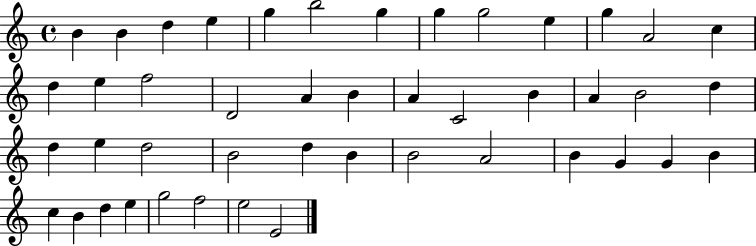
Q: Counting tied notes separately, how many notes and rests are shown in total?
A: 45